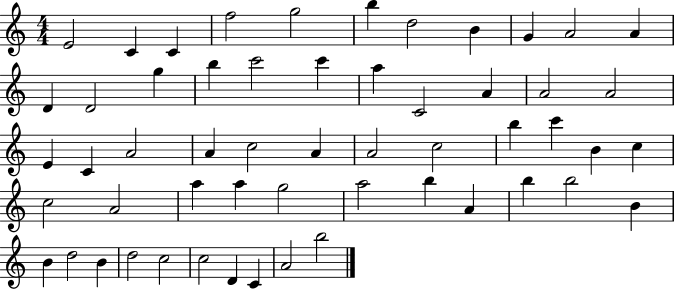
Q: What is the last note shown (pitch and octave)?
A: B5